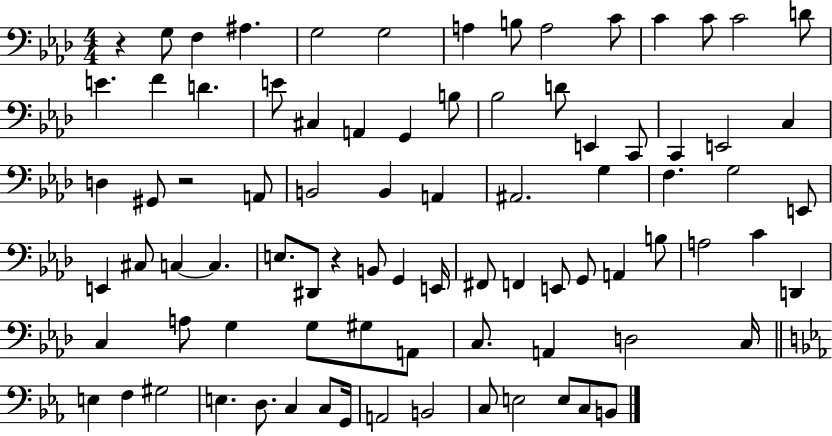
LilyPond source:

{
  \clef bass
  \numericTimeSignature
  \time 4/4
  \key aes \major
  r4 g8 f4 ais4. | g2 g2 | a4 b8 a2 c'8 | c'4 c'8 c'2 d'8 | \break e'4. f'4 d'4. | e'8 cis4 a,4 g,4 b8 | bes2 d'8 e,4 c,8 | c,4 e,2 c4 | \break d4 gis,8 r2 a,8 | b,2 b,4 a,4 | ais,2. g4 | f4. g2 e,8 | \break e,4 cis8 c4~ c4. | e8. dis,8 r4 b,8 g,4 e,16 | fis,8 f,4 e,8 g,8 a,4 b8 | a2 c'4 d,4 | \break c4 a8 g4 g8 gis8 a,8 | c8. a,4 d2 c16 | \bar "||" \break \key ees \major e4 f4 gis2 | e4. d8. c4 c8 g,16 | a,2 b,2 | c8 e2 e8 c8 b,8 | \break \bar "|."
}